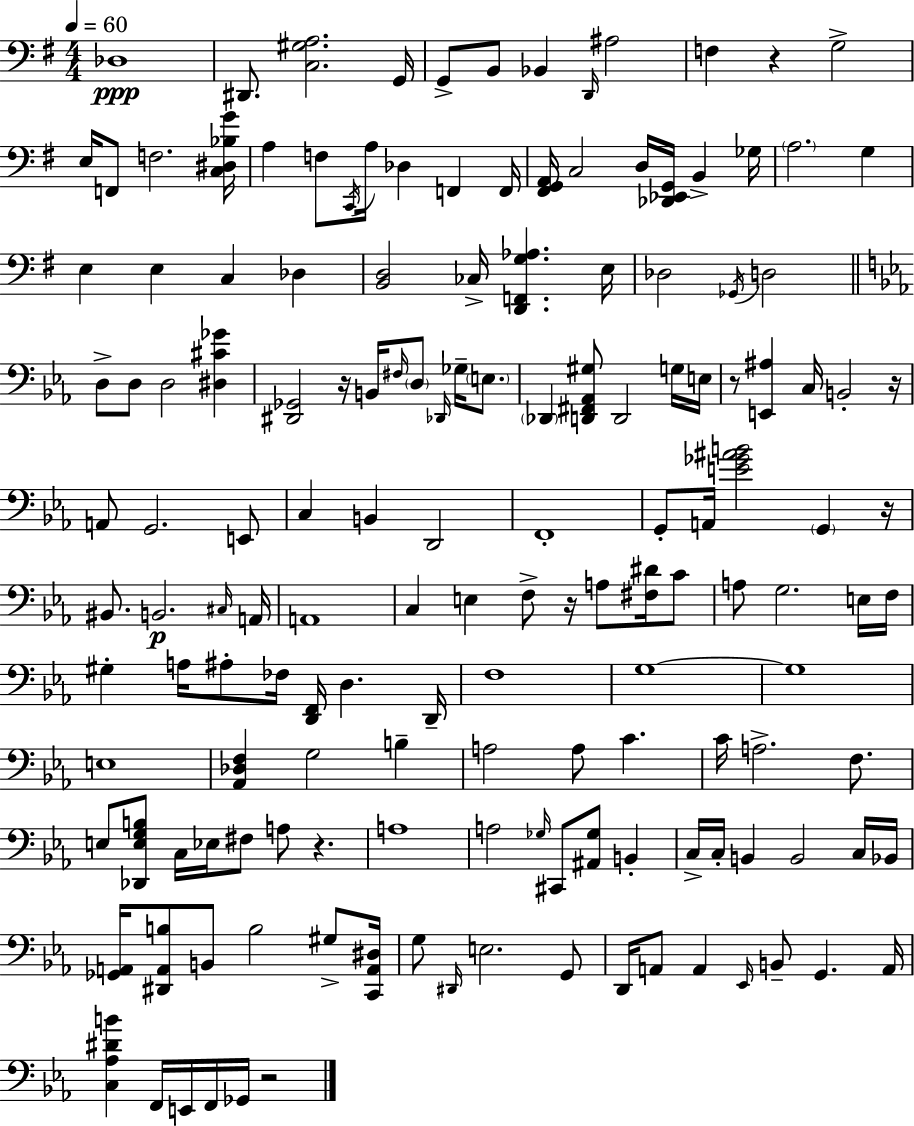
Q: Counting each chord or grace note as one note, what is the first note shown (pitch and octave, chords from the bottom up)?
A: Db3